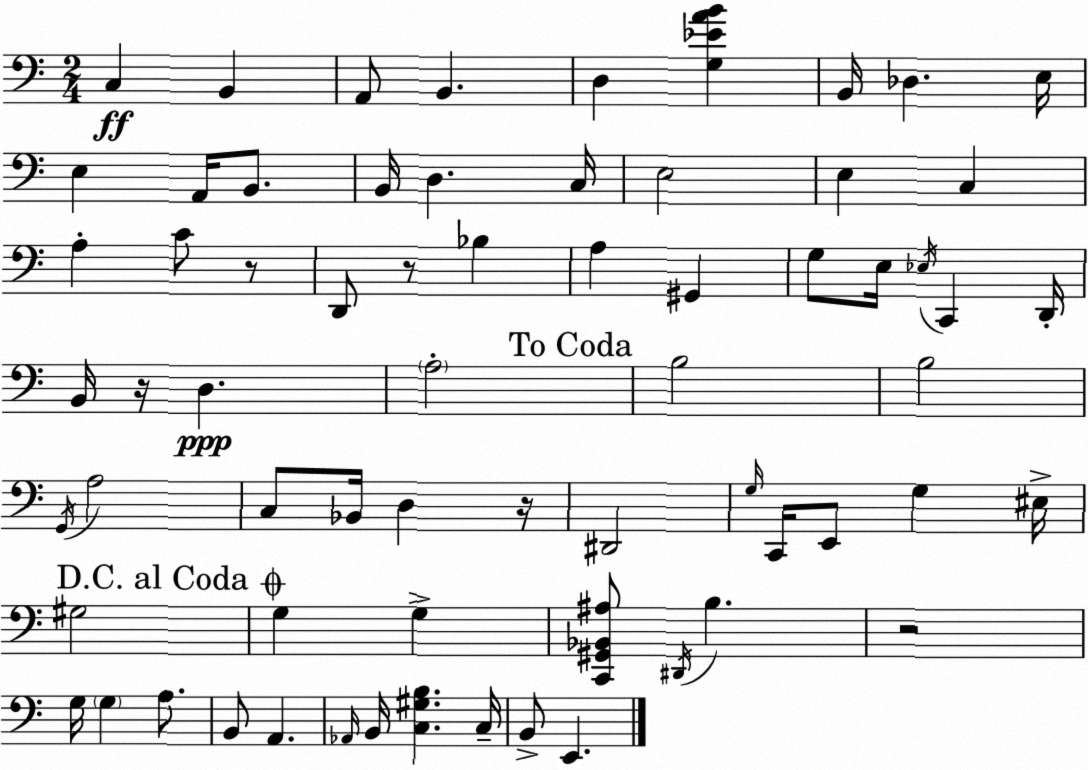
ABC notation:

X:1
T:
M:2/4
L:1/8
K:Am clef=bass
!ff!C,2 B,,2 | A,, B,,3 | D,2 [G,_EAB]2 | B,,/2 _D,3 E,/2 |
E,2 A,,/2 B,,3/2 | B,,/2 D,3 C,/2 | E,4 | E,2 C,2 |
.A,2 C z | D,, z _B,2 | A,2 ^G,,2 | G, E,/2 {/_E,/2} C,,2 .D,,/2 |
B,,/2 z/2 !ppp!D,3 | .A,4 "^To Coda"| B,4 | B,4 |
{/G,,/2} A,4 | C, _B,,/2 D,2 z/2 | ^D,,4 | {G,/2} C,,/2 E,, G,2 !accent!^E,/2 |
^G,4 "^D.C. al Coda"| !coda!G,2 !accent!G,2 | [C,,^G,,_B,,^A,] {/^D,,/2} =B,3 | z4 |
G,/2 G,2 A,3/2 | B,, A,,3 | {_A,,/2} B,,/2 [C,^G,B,]3 !tenuto!C,/2 | !accent!B,, E,,3 |]